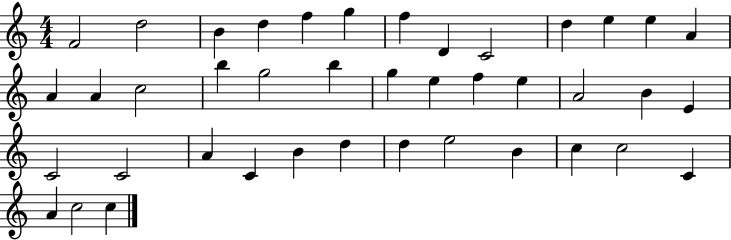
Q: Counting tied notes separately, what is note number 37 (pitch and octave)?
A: C5